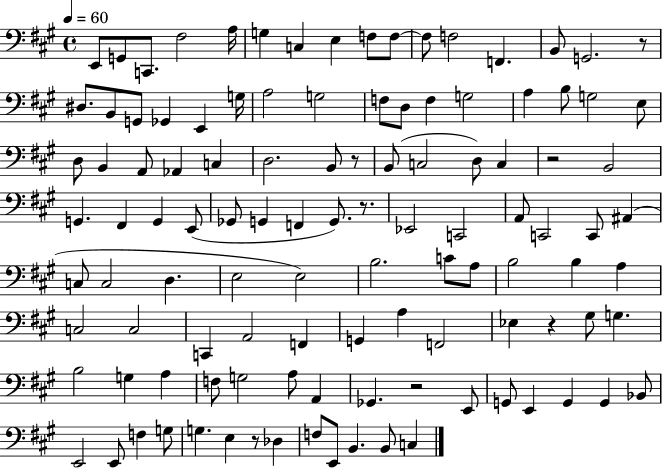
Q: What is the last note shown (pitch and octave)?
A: C3